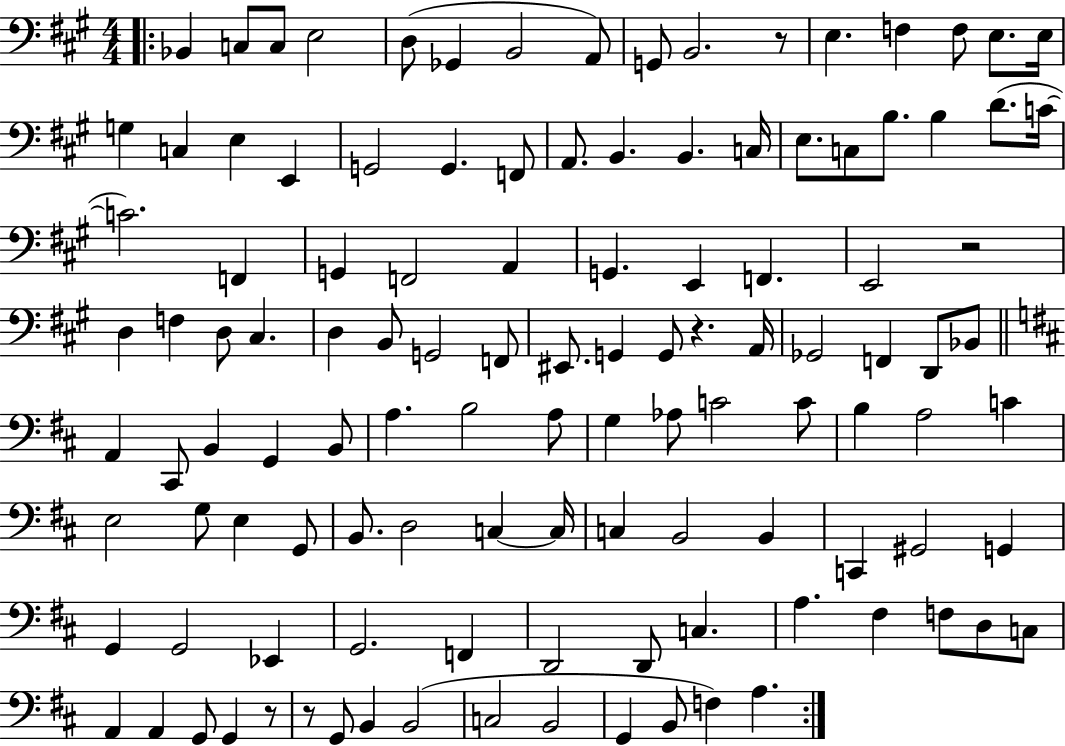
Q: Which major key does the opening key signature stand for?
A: A major